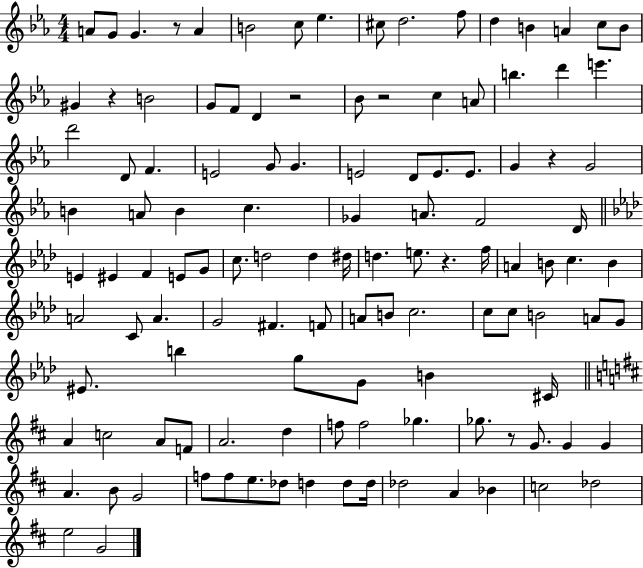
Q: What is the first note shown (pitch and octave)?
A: A4